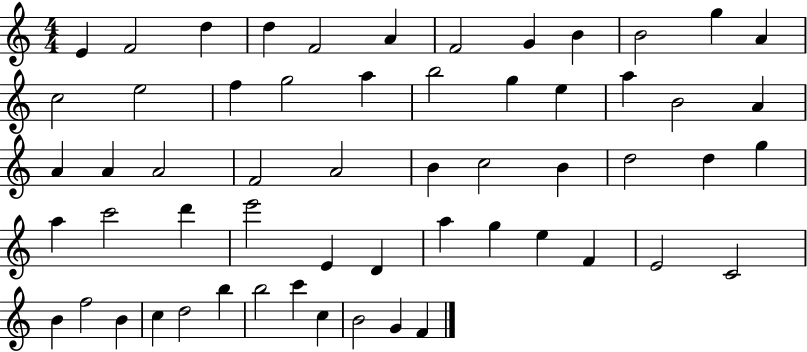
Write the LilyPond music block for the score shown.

{
  \clef treble
  \numericTimeSignature
  \time 4/4
  \key c \major
  e'4 f'2 d''4 | d''4 f'2 a'4 | f'2 g'4 b'4 | b'2 g''4 a'4 | \break c''2 e''2 | f''4 g''2 a''4 | b''2 g''4 e''4 | a''4 b'2 a'4 | \break a'4 a'4 a'2 | f'2 a'2 | b'4 c''2 b'4 | d''2 d''4 g''4 | \break a''4 c'''2 d'''4 | e'''2 e'4 d'4 | a''4 g''4 e''4 f'4 | e'2 c'2 | \break b'4 f''2 b'4 | c''4 d''2 b''4 | b''2 c'''4 c''4 | b'2 g'4 f'4 | \break \bar "|."
}